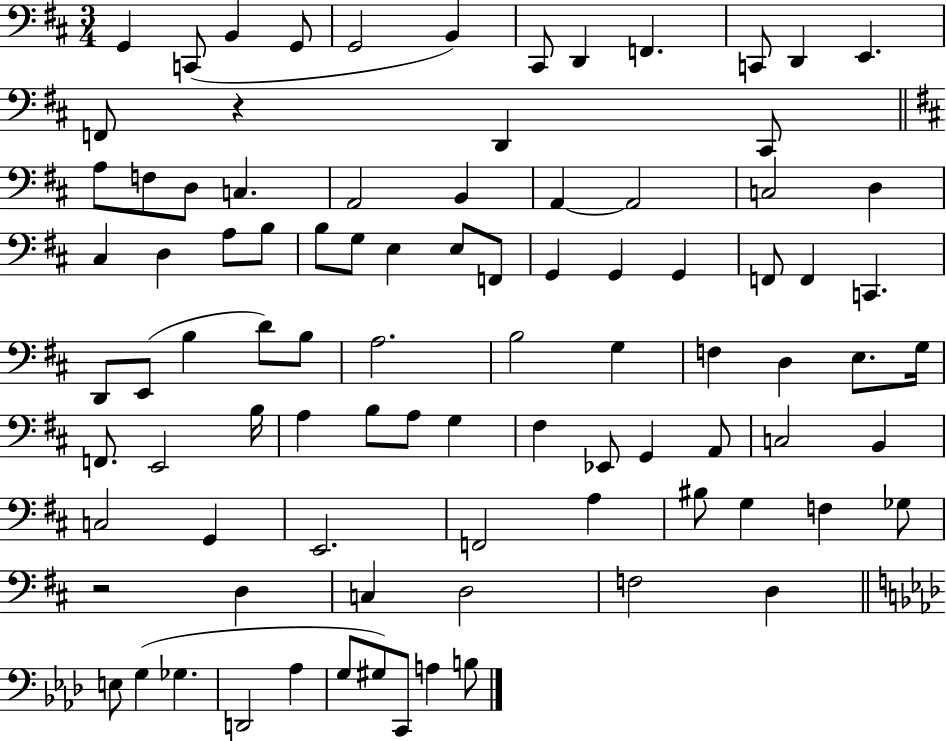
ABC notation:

X:1
T:
M:3/4
L:1/8
K:D clef=bass
G,,2 (=C,, B,,2 G,, | G,,4 B,,2) | C,, D,,2 =F,,3 | =C,, D,,2 E,,3 |
=F,, z2 D,,2 C,, ||
K:Bm clef=bass
A, =F, D, =C,3 | A,,4 B,,2 | A,,2- A,,4 | =C,4 D,2 |
C,2 D,2 A, B, | B, G, E,2 E, =F,, | G,,2 G,,2 G,,2 | =F,, =F,,2 =C,,3 |
D,, (E,, B,2 D) B, | A,6 | B,4 G,2 | =F,2 D,2 E,3/2 G,/2 |
=F,,3/2 E,,4 B,/2 | A,2 B, A, G,2 | F,2 _E,, G,,2 A,, | =C,4 B,,2 |
=C,4 G,,2 | E,,6 | =F,,4 A,2 | ^B, G,2 =F,2 _G, |
z4 D,2 | =C,2 D,4 | =F,4 D,2 ||
K:Ab clef=bass
=E, (G,2 _G,3 | =D,,4 A,2 | G, ^G,) C,, =A,2 =B, |]